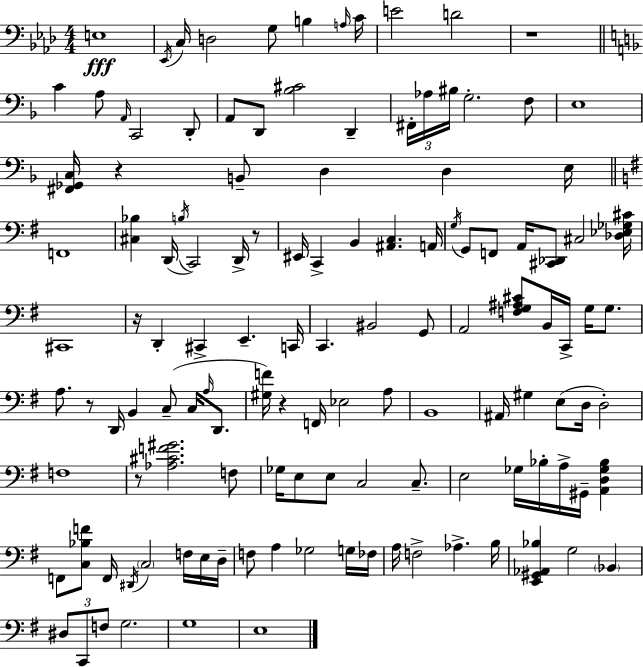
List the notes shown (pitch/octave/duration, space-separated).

E3/w {Eb2/s} C3/s D3/h G3/e B3/q {A3/s} C4/s E4/h D4/h R/w C4/q A3/e {A2/s} C2/h D2/e A2/e D2/e [Bb3,C#4]/h D2/q 3(F#2/s Ab3/s B#3/s) G3/h. F3/e E3/w [F#2,Gb2,C3]/s R/q B2/e D3/q D3/q E3/s F2/w [C#3,Bb3]/q D2/s {B3/s} C2/h D2/s R/e E#2/s C2/q B2/q [A#2,C3]/q. A2/s {G3/s} G2/e F2/e A2/s [C#2,Db2]/e C#3/h [Db3,Eb3,Gb3,C#4]/s C#2/w R/s D2/q C#2/q E2/q. C2/s C2/q. B#2/h G2/e A2/h [F3,G3,A#3,C#4]/e B2/s C2/s G3/s G3/e. A3/e. R/e D2/s B2/q C3/e C3/s {A3/s} D2/e. [G#3,F4]/s R/q F2/s Eb3/h A3/e B2/w A#2/s G#3/q E3/e D3/s D3/h F3/w R/e [Ab3,C#4,F4,G#4]/h. F3/e Gb3/s E3/e E3/e C3/h C3/e. E3/h Gb3/s Bb3/s A3/s G#2/s [A2,D3,Gb3,Bb3]/q F2/e [C3,Bb3,F4]/e F2/s {D#2/s} C3/h F3/s E3/s D3/s F3/e A3/q Gb3/h G3/s Fb3/s A3/s F3/h Ab3/q. B3/s [E2,G#2,Ab2,Bb3]/q G3/h Bb2/q 3(D#3/e C2/e F3/e) G3/h. G3/w E3/w